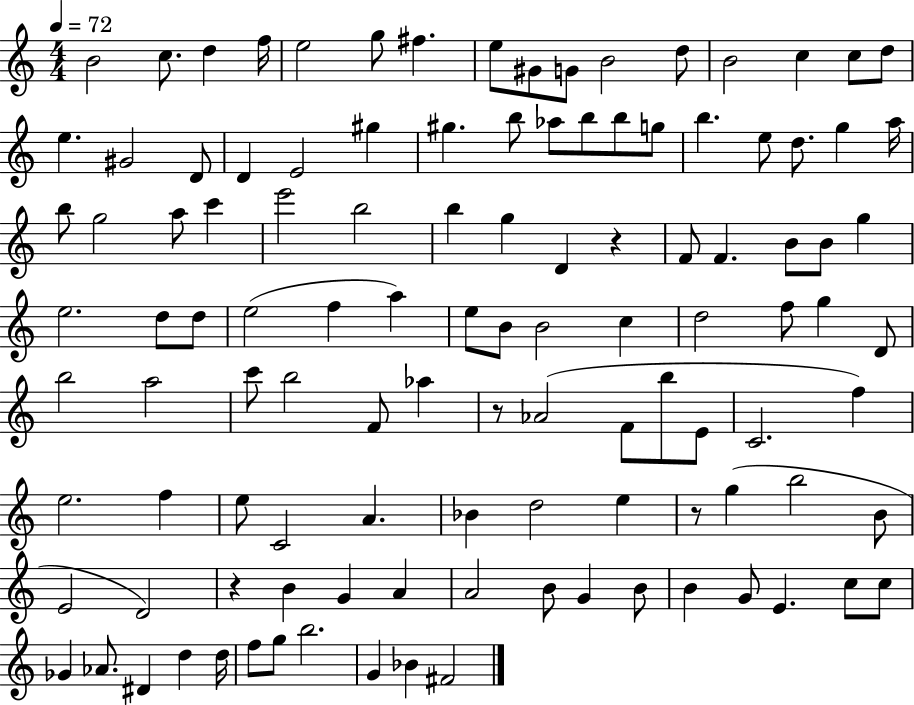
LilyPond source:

{
  \clef treble
  \numericTimeSignature
  \time 4/4
  \key c \major
  \tempo 4 = 72
  b'2 c''8. d''4 f''16 | e''2 g''8 fis''4. | e''8 gis'8 g'8 b'2 d''8 | b'2 c''4 c''8 d''8 | \break e''4. gis'2 d'8 | d'4 e'2 gis''4 | gis''4. b''8 aes''8 b''8 b''8 g''8 | b''4. e''8 d''8. g''4 a''16 | \break b''8 g''2 a''8 c'''4 | e'''2 b''2 | b''4 g''4 d'4 r4 | f'8 f'4. b'8 b'8 g''4 | \break e''2. d''8 d''8 | e''2( f''4 a''4) | e''8 b'8 b'2 c''4 | d''2 f''8 g''4 d'8 | \break b''2 a''2 | c'''8 b''2 f'8 aes''4 | r8 aes'2( f'8 b''8 e'8 | c'2. f''4) | \break e''2. f''4 | e''8 c'2 a'4. | bes'4 d''2 e''4 | r8 g''4( b''2 b'8 | \break e'2 d'2) | r4 b'4 g'4 a'4 | a'2 b'8 g'4 b'8 | b'4 g'8 e'4. c''8 c''8 | \break ges'4 aes'8. dis'4 d''4 d''16 | f''8 g''8 b''2. | g'4 bes'4 fis'2 | \bar "|."
}